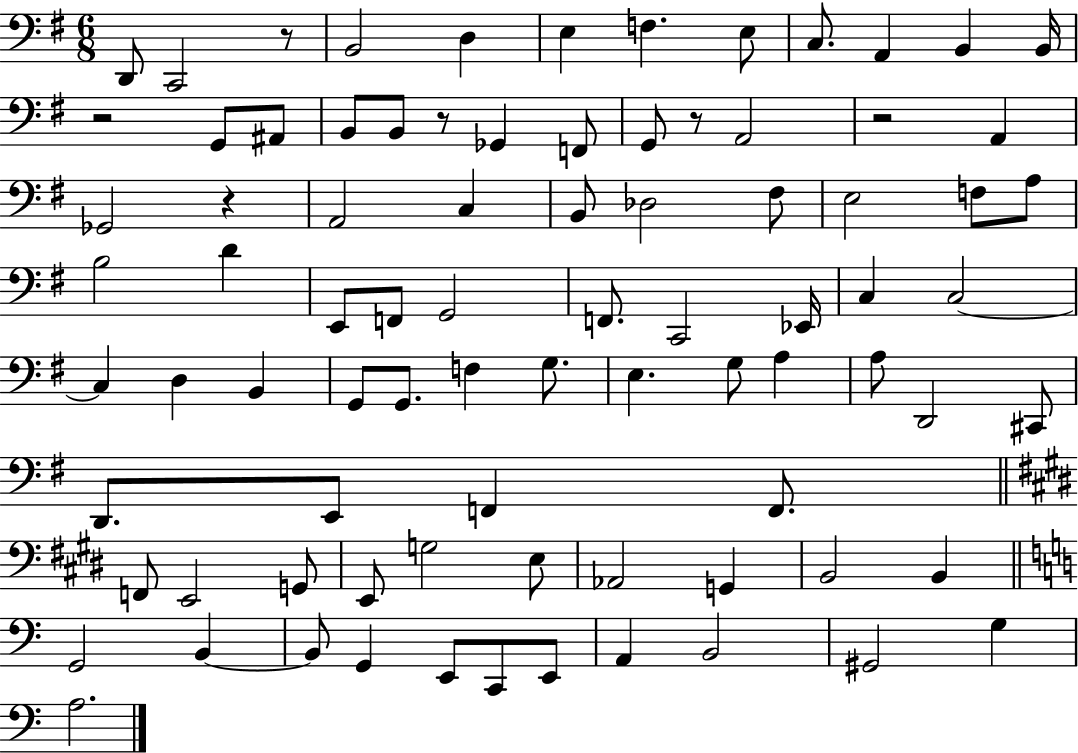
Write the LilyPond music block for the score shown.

{
  \clef bass
  \numericTimeSignature
  \time 6/8
  \key g \major
  d,8 c,2 r8 | b,2 d4 | e4 f4. e8 | c8. a,4 b,4 b,16 | \break r2 g,8 ais,8 | b,8 b,8 r8 ges,4 f,8 | g,8 r8 a,2 | r2 a,4 | \break ges,2 r4 | a,2 c4 | b,8 des2 fis8 | e2 f8 a8 | \break b2 d'4 | e,8 f,8 g,2 | f,8. c,2 ees,16 | c4 c2~ | \break c4 d4 b,4 | g,8 g,8. f4 g8. | e4. g8 a4 | a8 d,2 cis,8 | \break d,8. e,8 f,4 f,8. | \bar "||" \break \key e \major f,8 e,2 g,8 | e,8 g2 e8 | aes,2 g,4 | b,2 b,4 | \break \bar "||" \break \key a \minor g,2 b,4~ | b,8 g,4 e,8 c,8 e,8 | a,4 b,2 | gis,2 g4 | \break a2. | \bar "|."
}